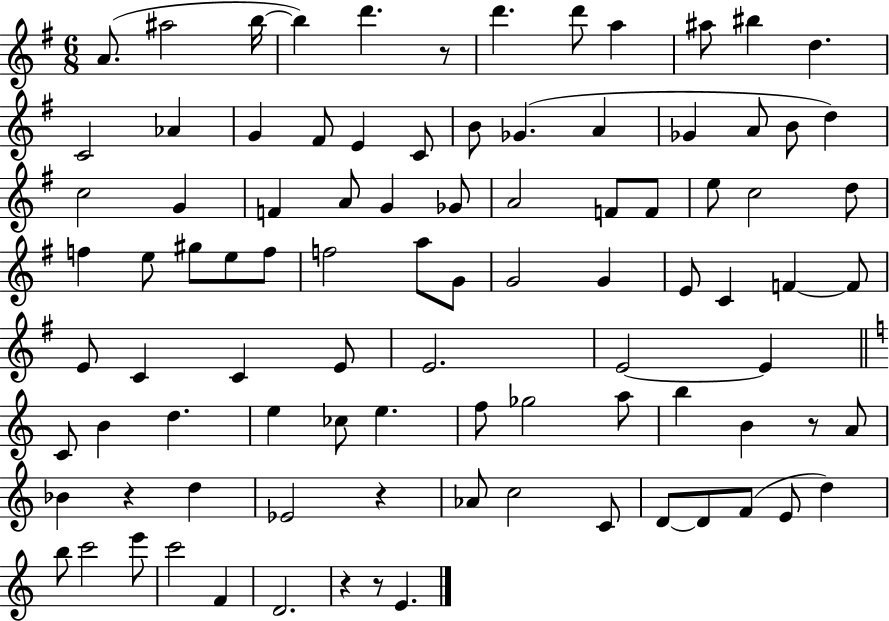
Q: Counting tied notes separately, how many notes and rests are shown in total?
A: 93